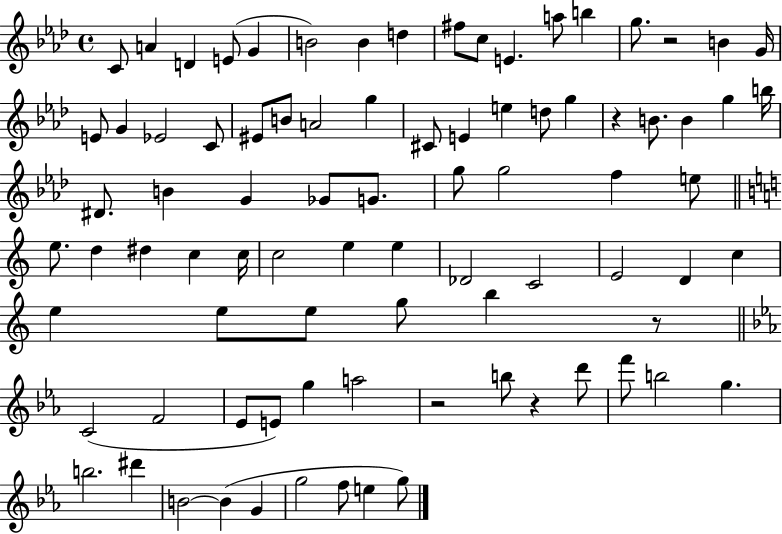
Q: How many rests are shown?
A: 5